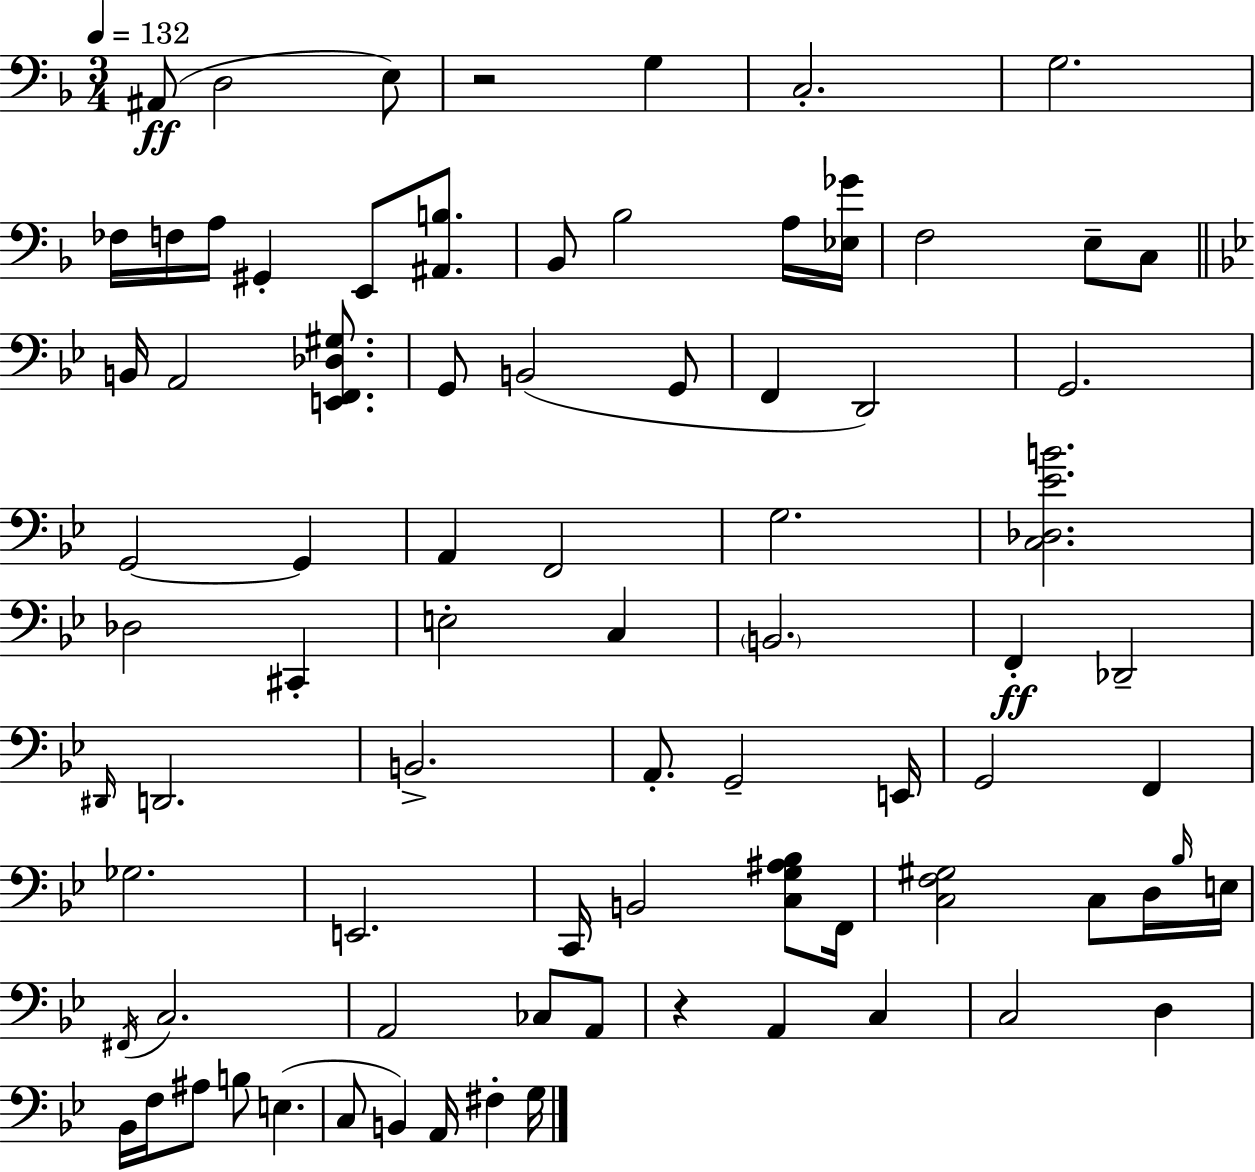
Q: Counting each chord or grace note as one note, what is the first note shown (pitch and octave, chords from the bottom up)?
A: A#2